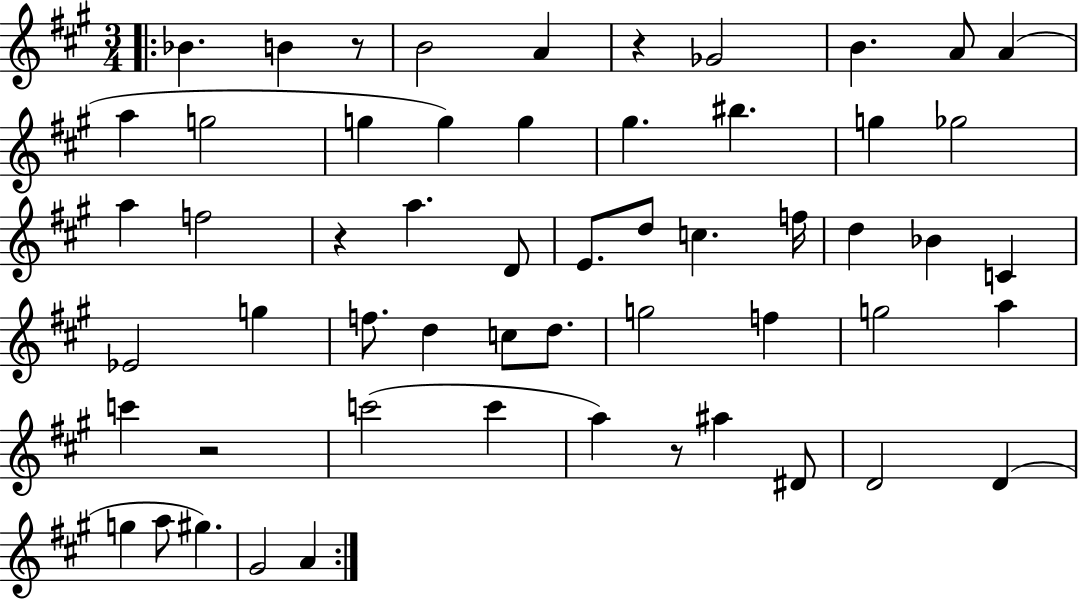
{
  \clef treble
  \numericTimeSignature
  \time 3/4
  \key a \major
  \repeat volta 2 { \bar ".|:" bes'4. b'4 r8 | b'2 a'4 | r4 ges'2 | b'4. a'8 a'4( | \break a''4 g''2 | g''4 g''4) g''4 | gis''4. bis''4. | g''4 ges''2 | \break a''4 f''2 | r4 a''4. d'8 | e'8. d''8 c''4. f''16 | d''4 bes'4 c'4 | \break ees'2 g''4 | f''8. d''4 c''8 d''8. | g''2 f''4 | g''2 a''4 | \break c'''4 r2 | c'''2( c'''4 | a''4) r8 ais''4 dis'8 | d'2 d'4( | \break g''4 a''8 gis''4.) | gis'2 a'4 | }
}